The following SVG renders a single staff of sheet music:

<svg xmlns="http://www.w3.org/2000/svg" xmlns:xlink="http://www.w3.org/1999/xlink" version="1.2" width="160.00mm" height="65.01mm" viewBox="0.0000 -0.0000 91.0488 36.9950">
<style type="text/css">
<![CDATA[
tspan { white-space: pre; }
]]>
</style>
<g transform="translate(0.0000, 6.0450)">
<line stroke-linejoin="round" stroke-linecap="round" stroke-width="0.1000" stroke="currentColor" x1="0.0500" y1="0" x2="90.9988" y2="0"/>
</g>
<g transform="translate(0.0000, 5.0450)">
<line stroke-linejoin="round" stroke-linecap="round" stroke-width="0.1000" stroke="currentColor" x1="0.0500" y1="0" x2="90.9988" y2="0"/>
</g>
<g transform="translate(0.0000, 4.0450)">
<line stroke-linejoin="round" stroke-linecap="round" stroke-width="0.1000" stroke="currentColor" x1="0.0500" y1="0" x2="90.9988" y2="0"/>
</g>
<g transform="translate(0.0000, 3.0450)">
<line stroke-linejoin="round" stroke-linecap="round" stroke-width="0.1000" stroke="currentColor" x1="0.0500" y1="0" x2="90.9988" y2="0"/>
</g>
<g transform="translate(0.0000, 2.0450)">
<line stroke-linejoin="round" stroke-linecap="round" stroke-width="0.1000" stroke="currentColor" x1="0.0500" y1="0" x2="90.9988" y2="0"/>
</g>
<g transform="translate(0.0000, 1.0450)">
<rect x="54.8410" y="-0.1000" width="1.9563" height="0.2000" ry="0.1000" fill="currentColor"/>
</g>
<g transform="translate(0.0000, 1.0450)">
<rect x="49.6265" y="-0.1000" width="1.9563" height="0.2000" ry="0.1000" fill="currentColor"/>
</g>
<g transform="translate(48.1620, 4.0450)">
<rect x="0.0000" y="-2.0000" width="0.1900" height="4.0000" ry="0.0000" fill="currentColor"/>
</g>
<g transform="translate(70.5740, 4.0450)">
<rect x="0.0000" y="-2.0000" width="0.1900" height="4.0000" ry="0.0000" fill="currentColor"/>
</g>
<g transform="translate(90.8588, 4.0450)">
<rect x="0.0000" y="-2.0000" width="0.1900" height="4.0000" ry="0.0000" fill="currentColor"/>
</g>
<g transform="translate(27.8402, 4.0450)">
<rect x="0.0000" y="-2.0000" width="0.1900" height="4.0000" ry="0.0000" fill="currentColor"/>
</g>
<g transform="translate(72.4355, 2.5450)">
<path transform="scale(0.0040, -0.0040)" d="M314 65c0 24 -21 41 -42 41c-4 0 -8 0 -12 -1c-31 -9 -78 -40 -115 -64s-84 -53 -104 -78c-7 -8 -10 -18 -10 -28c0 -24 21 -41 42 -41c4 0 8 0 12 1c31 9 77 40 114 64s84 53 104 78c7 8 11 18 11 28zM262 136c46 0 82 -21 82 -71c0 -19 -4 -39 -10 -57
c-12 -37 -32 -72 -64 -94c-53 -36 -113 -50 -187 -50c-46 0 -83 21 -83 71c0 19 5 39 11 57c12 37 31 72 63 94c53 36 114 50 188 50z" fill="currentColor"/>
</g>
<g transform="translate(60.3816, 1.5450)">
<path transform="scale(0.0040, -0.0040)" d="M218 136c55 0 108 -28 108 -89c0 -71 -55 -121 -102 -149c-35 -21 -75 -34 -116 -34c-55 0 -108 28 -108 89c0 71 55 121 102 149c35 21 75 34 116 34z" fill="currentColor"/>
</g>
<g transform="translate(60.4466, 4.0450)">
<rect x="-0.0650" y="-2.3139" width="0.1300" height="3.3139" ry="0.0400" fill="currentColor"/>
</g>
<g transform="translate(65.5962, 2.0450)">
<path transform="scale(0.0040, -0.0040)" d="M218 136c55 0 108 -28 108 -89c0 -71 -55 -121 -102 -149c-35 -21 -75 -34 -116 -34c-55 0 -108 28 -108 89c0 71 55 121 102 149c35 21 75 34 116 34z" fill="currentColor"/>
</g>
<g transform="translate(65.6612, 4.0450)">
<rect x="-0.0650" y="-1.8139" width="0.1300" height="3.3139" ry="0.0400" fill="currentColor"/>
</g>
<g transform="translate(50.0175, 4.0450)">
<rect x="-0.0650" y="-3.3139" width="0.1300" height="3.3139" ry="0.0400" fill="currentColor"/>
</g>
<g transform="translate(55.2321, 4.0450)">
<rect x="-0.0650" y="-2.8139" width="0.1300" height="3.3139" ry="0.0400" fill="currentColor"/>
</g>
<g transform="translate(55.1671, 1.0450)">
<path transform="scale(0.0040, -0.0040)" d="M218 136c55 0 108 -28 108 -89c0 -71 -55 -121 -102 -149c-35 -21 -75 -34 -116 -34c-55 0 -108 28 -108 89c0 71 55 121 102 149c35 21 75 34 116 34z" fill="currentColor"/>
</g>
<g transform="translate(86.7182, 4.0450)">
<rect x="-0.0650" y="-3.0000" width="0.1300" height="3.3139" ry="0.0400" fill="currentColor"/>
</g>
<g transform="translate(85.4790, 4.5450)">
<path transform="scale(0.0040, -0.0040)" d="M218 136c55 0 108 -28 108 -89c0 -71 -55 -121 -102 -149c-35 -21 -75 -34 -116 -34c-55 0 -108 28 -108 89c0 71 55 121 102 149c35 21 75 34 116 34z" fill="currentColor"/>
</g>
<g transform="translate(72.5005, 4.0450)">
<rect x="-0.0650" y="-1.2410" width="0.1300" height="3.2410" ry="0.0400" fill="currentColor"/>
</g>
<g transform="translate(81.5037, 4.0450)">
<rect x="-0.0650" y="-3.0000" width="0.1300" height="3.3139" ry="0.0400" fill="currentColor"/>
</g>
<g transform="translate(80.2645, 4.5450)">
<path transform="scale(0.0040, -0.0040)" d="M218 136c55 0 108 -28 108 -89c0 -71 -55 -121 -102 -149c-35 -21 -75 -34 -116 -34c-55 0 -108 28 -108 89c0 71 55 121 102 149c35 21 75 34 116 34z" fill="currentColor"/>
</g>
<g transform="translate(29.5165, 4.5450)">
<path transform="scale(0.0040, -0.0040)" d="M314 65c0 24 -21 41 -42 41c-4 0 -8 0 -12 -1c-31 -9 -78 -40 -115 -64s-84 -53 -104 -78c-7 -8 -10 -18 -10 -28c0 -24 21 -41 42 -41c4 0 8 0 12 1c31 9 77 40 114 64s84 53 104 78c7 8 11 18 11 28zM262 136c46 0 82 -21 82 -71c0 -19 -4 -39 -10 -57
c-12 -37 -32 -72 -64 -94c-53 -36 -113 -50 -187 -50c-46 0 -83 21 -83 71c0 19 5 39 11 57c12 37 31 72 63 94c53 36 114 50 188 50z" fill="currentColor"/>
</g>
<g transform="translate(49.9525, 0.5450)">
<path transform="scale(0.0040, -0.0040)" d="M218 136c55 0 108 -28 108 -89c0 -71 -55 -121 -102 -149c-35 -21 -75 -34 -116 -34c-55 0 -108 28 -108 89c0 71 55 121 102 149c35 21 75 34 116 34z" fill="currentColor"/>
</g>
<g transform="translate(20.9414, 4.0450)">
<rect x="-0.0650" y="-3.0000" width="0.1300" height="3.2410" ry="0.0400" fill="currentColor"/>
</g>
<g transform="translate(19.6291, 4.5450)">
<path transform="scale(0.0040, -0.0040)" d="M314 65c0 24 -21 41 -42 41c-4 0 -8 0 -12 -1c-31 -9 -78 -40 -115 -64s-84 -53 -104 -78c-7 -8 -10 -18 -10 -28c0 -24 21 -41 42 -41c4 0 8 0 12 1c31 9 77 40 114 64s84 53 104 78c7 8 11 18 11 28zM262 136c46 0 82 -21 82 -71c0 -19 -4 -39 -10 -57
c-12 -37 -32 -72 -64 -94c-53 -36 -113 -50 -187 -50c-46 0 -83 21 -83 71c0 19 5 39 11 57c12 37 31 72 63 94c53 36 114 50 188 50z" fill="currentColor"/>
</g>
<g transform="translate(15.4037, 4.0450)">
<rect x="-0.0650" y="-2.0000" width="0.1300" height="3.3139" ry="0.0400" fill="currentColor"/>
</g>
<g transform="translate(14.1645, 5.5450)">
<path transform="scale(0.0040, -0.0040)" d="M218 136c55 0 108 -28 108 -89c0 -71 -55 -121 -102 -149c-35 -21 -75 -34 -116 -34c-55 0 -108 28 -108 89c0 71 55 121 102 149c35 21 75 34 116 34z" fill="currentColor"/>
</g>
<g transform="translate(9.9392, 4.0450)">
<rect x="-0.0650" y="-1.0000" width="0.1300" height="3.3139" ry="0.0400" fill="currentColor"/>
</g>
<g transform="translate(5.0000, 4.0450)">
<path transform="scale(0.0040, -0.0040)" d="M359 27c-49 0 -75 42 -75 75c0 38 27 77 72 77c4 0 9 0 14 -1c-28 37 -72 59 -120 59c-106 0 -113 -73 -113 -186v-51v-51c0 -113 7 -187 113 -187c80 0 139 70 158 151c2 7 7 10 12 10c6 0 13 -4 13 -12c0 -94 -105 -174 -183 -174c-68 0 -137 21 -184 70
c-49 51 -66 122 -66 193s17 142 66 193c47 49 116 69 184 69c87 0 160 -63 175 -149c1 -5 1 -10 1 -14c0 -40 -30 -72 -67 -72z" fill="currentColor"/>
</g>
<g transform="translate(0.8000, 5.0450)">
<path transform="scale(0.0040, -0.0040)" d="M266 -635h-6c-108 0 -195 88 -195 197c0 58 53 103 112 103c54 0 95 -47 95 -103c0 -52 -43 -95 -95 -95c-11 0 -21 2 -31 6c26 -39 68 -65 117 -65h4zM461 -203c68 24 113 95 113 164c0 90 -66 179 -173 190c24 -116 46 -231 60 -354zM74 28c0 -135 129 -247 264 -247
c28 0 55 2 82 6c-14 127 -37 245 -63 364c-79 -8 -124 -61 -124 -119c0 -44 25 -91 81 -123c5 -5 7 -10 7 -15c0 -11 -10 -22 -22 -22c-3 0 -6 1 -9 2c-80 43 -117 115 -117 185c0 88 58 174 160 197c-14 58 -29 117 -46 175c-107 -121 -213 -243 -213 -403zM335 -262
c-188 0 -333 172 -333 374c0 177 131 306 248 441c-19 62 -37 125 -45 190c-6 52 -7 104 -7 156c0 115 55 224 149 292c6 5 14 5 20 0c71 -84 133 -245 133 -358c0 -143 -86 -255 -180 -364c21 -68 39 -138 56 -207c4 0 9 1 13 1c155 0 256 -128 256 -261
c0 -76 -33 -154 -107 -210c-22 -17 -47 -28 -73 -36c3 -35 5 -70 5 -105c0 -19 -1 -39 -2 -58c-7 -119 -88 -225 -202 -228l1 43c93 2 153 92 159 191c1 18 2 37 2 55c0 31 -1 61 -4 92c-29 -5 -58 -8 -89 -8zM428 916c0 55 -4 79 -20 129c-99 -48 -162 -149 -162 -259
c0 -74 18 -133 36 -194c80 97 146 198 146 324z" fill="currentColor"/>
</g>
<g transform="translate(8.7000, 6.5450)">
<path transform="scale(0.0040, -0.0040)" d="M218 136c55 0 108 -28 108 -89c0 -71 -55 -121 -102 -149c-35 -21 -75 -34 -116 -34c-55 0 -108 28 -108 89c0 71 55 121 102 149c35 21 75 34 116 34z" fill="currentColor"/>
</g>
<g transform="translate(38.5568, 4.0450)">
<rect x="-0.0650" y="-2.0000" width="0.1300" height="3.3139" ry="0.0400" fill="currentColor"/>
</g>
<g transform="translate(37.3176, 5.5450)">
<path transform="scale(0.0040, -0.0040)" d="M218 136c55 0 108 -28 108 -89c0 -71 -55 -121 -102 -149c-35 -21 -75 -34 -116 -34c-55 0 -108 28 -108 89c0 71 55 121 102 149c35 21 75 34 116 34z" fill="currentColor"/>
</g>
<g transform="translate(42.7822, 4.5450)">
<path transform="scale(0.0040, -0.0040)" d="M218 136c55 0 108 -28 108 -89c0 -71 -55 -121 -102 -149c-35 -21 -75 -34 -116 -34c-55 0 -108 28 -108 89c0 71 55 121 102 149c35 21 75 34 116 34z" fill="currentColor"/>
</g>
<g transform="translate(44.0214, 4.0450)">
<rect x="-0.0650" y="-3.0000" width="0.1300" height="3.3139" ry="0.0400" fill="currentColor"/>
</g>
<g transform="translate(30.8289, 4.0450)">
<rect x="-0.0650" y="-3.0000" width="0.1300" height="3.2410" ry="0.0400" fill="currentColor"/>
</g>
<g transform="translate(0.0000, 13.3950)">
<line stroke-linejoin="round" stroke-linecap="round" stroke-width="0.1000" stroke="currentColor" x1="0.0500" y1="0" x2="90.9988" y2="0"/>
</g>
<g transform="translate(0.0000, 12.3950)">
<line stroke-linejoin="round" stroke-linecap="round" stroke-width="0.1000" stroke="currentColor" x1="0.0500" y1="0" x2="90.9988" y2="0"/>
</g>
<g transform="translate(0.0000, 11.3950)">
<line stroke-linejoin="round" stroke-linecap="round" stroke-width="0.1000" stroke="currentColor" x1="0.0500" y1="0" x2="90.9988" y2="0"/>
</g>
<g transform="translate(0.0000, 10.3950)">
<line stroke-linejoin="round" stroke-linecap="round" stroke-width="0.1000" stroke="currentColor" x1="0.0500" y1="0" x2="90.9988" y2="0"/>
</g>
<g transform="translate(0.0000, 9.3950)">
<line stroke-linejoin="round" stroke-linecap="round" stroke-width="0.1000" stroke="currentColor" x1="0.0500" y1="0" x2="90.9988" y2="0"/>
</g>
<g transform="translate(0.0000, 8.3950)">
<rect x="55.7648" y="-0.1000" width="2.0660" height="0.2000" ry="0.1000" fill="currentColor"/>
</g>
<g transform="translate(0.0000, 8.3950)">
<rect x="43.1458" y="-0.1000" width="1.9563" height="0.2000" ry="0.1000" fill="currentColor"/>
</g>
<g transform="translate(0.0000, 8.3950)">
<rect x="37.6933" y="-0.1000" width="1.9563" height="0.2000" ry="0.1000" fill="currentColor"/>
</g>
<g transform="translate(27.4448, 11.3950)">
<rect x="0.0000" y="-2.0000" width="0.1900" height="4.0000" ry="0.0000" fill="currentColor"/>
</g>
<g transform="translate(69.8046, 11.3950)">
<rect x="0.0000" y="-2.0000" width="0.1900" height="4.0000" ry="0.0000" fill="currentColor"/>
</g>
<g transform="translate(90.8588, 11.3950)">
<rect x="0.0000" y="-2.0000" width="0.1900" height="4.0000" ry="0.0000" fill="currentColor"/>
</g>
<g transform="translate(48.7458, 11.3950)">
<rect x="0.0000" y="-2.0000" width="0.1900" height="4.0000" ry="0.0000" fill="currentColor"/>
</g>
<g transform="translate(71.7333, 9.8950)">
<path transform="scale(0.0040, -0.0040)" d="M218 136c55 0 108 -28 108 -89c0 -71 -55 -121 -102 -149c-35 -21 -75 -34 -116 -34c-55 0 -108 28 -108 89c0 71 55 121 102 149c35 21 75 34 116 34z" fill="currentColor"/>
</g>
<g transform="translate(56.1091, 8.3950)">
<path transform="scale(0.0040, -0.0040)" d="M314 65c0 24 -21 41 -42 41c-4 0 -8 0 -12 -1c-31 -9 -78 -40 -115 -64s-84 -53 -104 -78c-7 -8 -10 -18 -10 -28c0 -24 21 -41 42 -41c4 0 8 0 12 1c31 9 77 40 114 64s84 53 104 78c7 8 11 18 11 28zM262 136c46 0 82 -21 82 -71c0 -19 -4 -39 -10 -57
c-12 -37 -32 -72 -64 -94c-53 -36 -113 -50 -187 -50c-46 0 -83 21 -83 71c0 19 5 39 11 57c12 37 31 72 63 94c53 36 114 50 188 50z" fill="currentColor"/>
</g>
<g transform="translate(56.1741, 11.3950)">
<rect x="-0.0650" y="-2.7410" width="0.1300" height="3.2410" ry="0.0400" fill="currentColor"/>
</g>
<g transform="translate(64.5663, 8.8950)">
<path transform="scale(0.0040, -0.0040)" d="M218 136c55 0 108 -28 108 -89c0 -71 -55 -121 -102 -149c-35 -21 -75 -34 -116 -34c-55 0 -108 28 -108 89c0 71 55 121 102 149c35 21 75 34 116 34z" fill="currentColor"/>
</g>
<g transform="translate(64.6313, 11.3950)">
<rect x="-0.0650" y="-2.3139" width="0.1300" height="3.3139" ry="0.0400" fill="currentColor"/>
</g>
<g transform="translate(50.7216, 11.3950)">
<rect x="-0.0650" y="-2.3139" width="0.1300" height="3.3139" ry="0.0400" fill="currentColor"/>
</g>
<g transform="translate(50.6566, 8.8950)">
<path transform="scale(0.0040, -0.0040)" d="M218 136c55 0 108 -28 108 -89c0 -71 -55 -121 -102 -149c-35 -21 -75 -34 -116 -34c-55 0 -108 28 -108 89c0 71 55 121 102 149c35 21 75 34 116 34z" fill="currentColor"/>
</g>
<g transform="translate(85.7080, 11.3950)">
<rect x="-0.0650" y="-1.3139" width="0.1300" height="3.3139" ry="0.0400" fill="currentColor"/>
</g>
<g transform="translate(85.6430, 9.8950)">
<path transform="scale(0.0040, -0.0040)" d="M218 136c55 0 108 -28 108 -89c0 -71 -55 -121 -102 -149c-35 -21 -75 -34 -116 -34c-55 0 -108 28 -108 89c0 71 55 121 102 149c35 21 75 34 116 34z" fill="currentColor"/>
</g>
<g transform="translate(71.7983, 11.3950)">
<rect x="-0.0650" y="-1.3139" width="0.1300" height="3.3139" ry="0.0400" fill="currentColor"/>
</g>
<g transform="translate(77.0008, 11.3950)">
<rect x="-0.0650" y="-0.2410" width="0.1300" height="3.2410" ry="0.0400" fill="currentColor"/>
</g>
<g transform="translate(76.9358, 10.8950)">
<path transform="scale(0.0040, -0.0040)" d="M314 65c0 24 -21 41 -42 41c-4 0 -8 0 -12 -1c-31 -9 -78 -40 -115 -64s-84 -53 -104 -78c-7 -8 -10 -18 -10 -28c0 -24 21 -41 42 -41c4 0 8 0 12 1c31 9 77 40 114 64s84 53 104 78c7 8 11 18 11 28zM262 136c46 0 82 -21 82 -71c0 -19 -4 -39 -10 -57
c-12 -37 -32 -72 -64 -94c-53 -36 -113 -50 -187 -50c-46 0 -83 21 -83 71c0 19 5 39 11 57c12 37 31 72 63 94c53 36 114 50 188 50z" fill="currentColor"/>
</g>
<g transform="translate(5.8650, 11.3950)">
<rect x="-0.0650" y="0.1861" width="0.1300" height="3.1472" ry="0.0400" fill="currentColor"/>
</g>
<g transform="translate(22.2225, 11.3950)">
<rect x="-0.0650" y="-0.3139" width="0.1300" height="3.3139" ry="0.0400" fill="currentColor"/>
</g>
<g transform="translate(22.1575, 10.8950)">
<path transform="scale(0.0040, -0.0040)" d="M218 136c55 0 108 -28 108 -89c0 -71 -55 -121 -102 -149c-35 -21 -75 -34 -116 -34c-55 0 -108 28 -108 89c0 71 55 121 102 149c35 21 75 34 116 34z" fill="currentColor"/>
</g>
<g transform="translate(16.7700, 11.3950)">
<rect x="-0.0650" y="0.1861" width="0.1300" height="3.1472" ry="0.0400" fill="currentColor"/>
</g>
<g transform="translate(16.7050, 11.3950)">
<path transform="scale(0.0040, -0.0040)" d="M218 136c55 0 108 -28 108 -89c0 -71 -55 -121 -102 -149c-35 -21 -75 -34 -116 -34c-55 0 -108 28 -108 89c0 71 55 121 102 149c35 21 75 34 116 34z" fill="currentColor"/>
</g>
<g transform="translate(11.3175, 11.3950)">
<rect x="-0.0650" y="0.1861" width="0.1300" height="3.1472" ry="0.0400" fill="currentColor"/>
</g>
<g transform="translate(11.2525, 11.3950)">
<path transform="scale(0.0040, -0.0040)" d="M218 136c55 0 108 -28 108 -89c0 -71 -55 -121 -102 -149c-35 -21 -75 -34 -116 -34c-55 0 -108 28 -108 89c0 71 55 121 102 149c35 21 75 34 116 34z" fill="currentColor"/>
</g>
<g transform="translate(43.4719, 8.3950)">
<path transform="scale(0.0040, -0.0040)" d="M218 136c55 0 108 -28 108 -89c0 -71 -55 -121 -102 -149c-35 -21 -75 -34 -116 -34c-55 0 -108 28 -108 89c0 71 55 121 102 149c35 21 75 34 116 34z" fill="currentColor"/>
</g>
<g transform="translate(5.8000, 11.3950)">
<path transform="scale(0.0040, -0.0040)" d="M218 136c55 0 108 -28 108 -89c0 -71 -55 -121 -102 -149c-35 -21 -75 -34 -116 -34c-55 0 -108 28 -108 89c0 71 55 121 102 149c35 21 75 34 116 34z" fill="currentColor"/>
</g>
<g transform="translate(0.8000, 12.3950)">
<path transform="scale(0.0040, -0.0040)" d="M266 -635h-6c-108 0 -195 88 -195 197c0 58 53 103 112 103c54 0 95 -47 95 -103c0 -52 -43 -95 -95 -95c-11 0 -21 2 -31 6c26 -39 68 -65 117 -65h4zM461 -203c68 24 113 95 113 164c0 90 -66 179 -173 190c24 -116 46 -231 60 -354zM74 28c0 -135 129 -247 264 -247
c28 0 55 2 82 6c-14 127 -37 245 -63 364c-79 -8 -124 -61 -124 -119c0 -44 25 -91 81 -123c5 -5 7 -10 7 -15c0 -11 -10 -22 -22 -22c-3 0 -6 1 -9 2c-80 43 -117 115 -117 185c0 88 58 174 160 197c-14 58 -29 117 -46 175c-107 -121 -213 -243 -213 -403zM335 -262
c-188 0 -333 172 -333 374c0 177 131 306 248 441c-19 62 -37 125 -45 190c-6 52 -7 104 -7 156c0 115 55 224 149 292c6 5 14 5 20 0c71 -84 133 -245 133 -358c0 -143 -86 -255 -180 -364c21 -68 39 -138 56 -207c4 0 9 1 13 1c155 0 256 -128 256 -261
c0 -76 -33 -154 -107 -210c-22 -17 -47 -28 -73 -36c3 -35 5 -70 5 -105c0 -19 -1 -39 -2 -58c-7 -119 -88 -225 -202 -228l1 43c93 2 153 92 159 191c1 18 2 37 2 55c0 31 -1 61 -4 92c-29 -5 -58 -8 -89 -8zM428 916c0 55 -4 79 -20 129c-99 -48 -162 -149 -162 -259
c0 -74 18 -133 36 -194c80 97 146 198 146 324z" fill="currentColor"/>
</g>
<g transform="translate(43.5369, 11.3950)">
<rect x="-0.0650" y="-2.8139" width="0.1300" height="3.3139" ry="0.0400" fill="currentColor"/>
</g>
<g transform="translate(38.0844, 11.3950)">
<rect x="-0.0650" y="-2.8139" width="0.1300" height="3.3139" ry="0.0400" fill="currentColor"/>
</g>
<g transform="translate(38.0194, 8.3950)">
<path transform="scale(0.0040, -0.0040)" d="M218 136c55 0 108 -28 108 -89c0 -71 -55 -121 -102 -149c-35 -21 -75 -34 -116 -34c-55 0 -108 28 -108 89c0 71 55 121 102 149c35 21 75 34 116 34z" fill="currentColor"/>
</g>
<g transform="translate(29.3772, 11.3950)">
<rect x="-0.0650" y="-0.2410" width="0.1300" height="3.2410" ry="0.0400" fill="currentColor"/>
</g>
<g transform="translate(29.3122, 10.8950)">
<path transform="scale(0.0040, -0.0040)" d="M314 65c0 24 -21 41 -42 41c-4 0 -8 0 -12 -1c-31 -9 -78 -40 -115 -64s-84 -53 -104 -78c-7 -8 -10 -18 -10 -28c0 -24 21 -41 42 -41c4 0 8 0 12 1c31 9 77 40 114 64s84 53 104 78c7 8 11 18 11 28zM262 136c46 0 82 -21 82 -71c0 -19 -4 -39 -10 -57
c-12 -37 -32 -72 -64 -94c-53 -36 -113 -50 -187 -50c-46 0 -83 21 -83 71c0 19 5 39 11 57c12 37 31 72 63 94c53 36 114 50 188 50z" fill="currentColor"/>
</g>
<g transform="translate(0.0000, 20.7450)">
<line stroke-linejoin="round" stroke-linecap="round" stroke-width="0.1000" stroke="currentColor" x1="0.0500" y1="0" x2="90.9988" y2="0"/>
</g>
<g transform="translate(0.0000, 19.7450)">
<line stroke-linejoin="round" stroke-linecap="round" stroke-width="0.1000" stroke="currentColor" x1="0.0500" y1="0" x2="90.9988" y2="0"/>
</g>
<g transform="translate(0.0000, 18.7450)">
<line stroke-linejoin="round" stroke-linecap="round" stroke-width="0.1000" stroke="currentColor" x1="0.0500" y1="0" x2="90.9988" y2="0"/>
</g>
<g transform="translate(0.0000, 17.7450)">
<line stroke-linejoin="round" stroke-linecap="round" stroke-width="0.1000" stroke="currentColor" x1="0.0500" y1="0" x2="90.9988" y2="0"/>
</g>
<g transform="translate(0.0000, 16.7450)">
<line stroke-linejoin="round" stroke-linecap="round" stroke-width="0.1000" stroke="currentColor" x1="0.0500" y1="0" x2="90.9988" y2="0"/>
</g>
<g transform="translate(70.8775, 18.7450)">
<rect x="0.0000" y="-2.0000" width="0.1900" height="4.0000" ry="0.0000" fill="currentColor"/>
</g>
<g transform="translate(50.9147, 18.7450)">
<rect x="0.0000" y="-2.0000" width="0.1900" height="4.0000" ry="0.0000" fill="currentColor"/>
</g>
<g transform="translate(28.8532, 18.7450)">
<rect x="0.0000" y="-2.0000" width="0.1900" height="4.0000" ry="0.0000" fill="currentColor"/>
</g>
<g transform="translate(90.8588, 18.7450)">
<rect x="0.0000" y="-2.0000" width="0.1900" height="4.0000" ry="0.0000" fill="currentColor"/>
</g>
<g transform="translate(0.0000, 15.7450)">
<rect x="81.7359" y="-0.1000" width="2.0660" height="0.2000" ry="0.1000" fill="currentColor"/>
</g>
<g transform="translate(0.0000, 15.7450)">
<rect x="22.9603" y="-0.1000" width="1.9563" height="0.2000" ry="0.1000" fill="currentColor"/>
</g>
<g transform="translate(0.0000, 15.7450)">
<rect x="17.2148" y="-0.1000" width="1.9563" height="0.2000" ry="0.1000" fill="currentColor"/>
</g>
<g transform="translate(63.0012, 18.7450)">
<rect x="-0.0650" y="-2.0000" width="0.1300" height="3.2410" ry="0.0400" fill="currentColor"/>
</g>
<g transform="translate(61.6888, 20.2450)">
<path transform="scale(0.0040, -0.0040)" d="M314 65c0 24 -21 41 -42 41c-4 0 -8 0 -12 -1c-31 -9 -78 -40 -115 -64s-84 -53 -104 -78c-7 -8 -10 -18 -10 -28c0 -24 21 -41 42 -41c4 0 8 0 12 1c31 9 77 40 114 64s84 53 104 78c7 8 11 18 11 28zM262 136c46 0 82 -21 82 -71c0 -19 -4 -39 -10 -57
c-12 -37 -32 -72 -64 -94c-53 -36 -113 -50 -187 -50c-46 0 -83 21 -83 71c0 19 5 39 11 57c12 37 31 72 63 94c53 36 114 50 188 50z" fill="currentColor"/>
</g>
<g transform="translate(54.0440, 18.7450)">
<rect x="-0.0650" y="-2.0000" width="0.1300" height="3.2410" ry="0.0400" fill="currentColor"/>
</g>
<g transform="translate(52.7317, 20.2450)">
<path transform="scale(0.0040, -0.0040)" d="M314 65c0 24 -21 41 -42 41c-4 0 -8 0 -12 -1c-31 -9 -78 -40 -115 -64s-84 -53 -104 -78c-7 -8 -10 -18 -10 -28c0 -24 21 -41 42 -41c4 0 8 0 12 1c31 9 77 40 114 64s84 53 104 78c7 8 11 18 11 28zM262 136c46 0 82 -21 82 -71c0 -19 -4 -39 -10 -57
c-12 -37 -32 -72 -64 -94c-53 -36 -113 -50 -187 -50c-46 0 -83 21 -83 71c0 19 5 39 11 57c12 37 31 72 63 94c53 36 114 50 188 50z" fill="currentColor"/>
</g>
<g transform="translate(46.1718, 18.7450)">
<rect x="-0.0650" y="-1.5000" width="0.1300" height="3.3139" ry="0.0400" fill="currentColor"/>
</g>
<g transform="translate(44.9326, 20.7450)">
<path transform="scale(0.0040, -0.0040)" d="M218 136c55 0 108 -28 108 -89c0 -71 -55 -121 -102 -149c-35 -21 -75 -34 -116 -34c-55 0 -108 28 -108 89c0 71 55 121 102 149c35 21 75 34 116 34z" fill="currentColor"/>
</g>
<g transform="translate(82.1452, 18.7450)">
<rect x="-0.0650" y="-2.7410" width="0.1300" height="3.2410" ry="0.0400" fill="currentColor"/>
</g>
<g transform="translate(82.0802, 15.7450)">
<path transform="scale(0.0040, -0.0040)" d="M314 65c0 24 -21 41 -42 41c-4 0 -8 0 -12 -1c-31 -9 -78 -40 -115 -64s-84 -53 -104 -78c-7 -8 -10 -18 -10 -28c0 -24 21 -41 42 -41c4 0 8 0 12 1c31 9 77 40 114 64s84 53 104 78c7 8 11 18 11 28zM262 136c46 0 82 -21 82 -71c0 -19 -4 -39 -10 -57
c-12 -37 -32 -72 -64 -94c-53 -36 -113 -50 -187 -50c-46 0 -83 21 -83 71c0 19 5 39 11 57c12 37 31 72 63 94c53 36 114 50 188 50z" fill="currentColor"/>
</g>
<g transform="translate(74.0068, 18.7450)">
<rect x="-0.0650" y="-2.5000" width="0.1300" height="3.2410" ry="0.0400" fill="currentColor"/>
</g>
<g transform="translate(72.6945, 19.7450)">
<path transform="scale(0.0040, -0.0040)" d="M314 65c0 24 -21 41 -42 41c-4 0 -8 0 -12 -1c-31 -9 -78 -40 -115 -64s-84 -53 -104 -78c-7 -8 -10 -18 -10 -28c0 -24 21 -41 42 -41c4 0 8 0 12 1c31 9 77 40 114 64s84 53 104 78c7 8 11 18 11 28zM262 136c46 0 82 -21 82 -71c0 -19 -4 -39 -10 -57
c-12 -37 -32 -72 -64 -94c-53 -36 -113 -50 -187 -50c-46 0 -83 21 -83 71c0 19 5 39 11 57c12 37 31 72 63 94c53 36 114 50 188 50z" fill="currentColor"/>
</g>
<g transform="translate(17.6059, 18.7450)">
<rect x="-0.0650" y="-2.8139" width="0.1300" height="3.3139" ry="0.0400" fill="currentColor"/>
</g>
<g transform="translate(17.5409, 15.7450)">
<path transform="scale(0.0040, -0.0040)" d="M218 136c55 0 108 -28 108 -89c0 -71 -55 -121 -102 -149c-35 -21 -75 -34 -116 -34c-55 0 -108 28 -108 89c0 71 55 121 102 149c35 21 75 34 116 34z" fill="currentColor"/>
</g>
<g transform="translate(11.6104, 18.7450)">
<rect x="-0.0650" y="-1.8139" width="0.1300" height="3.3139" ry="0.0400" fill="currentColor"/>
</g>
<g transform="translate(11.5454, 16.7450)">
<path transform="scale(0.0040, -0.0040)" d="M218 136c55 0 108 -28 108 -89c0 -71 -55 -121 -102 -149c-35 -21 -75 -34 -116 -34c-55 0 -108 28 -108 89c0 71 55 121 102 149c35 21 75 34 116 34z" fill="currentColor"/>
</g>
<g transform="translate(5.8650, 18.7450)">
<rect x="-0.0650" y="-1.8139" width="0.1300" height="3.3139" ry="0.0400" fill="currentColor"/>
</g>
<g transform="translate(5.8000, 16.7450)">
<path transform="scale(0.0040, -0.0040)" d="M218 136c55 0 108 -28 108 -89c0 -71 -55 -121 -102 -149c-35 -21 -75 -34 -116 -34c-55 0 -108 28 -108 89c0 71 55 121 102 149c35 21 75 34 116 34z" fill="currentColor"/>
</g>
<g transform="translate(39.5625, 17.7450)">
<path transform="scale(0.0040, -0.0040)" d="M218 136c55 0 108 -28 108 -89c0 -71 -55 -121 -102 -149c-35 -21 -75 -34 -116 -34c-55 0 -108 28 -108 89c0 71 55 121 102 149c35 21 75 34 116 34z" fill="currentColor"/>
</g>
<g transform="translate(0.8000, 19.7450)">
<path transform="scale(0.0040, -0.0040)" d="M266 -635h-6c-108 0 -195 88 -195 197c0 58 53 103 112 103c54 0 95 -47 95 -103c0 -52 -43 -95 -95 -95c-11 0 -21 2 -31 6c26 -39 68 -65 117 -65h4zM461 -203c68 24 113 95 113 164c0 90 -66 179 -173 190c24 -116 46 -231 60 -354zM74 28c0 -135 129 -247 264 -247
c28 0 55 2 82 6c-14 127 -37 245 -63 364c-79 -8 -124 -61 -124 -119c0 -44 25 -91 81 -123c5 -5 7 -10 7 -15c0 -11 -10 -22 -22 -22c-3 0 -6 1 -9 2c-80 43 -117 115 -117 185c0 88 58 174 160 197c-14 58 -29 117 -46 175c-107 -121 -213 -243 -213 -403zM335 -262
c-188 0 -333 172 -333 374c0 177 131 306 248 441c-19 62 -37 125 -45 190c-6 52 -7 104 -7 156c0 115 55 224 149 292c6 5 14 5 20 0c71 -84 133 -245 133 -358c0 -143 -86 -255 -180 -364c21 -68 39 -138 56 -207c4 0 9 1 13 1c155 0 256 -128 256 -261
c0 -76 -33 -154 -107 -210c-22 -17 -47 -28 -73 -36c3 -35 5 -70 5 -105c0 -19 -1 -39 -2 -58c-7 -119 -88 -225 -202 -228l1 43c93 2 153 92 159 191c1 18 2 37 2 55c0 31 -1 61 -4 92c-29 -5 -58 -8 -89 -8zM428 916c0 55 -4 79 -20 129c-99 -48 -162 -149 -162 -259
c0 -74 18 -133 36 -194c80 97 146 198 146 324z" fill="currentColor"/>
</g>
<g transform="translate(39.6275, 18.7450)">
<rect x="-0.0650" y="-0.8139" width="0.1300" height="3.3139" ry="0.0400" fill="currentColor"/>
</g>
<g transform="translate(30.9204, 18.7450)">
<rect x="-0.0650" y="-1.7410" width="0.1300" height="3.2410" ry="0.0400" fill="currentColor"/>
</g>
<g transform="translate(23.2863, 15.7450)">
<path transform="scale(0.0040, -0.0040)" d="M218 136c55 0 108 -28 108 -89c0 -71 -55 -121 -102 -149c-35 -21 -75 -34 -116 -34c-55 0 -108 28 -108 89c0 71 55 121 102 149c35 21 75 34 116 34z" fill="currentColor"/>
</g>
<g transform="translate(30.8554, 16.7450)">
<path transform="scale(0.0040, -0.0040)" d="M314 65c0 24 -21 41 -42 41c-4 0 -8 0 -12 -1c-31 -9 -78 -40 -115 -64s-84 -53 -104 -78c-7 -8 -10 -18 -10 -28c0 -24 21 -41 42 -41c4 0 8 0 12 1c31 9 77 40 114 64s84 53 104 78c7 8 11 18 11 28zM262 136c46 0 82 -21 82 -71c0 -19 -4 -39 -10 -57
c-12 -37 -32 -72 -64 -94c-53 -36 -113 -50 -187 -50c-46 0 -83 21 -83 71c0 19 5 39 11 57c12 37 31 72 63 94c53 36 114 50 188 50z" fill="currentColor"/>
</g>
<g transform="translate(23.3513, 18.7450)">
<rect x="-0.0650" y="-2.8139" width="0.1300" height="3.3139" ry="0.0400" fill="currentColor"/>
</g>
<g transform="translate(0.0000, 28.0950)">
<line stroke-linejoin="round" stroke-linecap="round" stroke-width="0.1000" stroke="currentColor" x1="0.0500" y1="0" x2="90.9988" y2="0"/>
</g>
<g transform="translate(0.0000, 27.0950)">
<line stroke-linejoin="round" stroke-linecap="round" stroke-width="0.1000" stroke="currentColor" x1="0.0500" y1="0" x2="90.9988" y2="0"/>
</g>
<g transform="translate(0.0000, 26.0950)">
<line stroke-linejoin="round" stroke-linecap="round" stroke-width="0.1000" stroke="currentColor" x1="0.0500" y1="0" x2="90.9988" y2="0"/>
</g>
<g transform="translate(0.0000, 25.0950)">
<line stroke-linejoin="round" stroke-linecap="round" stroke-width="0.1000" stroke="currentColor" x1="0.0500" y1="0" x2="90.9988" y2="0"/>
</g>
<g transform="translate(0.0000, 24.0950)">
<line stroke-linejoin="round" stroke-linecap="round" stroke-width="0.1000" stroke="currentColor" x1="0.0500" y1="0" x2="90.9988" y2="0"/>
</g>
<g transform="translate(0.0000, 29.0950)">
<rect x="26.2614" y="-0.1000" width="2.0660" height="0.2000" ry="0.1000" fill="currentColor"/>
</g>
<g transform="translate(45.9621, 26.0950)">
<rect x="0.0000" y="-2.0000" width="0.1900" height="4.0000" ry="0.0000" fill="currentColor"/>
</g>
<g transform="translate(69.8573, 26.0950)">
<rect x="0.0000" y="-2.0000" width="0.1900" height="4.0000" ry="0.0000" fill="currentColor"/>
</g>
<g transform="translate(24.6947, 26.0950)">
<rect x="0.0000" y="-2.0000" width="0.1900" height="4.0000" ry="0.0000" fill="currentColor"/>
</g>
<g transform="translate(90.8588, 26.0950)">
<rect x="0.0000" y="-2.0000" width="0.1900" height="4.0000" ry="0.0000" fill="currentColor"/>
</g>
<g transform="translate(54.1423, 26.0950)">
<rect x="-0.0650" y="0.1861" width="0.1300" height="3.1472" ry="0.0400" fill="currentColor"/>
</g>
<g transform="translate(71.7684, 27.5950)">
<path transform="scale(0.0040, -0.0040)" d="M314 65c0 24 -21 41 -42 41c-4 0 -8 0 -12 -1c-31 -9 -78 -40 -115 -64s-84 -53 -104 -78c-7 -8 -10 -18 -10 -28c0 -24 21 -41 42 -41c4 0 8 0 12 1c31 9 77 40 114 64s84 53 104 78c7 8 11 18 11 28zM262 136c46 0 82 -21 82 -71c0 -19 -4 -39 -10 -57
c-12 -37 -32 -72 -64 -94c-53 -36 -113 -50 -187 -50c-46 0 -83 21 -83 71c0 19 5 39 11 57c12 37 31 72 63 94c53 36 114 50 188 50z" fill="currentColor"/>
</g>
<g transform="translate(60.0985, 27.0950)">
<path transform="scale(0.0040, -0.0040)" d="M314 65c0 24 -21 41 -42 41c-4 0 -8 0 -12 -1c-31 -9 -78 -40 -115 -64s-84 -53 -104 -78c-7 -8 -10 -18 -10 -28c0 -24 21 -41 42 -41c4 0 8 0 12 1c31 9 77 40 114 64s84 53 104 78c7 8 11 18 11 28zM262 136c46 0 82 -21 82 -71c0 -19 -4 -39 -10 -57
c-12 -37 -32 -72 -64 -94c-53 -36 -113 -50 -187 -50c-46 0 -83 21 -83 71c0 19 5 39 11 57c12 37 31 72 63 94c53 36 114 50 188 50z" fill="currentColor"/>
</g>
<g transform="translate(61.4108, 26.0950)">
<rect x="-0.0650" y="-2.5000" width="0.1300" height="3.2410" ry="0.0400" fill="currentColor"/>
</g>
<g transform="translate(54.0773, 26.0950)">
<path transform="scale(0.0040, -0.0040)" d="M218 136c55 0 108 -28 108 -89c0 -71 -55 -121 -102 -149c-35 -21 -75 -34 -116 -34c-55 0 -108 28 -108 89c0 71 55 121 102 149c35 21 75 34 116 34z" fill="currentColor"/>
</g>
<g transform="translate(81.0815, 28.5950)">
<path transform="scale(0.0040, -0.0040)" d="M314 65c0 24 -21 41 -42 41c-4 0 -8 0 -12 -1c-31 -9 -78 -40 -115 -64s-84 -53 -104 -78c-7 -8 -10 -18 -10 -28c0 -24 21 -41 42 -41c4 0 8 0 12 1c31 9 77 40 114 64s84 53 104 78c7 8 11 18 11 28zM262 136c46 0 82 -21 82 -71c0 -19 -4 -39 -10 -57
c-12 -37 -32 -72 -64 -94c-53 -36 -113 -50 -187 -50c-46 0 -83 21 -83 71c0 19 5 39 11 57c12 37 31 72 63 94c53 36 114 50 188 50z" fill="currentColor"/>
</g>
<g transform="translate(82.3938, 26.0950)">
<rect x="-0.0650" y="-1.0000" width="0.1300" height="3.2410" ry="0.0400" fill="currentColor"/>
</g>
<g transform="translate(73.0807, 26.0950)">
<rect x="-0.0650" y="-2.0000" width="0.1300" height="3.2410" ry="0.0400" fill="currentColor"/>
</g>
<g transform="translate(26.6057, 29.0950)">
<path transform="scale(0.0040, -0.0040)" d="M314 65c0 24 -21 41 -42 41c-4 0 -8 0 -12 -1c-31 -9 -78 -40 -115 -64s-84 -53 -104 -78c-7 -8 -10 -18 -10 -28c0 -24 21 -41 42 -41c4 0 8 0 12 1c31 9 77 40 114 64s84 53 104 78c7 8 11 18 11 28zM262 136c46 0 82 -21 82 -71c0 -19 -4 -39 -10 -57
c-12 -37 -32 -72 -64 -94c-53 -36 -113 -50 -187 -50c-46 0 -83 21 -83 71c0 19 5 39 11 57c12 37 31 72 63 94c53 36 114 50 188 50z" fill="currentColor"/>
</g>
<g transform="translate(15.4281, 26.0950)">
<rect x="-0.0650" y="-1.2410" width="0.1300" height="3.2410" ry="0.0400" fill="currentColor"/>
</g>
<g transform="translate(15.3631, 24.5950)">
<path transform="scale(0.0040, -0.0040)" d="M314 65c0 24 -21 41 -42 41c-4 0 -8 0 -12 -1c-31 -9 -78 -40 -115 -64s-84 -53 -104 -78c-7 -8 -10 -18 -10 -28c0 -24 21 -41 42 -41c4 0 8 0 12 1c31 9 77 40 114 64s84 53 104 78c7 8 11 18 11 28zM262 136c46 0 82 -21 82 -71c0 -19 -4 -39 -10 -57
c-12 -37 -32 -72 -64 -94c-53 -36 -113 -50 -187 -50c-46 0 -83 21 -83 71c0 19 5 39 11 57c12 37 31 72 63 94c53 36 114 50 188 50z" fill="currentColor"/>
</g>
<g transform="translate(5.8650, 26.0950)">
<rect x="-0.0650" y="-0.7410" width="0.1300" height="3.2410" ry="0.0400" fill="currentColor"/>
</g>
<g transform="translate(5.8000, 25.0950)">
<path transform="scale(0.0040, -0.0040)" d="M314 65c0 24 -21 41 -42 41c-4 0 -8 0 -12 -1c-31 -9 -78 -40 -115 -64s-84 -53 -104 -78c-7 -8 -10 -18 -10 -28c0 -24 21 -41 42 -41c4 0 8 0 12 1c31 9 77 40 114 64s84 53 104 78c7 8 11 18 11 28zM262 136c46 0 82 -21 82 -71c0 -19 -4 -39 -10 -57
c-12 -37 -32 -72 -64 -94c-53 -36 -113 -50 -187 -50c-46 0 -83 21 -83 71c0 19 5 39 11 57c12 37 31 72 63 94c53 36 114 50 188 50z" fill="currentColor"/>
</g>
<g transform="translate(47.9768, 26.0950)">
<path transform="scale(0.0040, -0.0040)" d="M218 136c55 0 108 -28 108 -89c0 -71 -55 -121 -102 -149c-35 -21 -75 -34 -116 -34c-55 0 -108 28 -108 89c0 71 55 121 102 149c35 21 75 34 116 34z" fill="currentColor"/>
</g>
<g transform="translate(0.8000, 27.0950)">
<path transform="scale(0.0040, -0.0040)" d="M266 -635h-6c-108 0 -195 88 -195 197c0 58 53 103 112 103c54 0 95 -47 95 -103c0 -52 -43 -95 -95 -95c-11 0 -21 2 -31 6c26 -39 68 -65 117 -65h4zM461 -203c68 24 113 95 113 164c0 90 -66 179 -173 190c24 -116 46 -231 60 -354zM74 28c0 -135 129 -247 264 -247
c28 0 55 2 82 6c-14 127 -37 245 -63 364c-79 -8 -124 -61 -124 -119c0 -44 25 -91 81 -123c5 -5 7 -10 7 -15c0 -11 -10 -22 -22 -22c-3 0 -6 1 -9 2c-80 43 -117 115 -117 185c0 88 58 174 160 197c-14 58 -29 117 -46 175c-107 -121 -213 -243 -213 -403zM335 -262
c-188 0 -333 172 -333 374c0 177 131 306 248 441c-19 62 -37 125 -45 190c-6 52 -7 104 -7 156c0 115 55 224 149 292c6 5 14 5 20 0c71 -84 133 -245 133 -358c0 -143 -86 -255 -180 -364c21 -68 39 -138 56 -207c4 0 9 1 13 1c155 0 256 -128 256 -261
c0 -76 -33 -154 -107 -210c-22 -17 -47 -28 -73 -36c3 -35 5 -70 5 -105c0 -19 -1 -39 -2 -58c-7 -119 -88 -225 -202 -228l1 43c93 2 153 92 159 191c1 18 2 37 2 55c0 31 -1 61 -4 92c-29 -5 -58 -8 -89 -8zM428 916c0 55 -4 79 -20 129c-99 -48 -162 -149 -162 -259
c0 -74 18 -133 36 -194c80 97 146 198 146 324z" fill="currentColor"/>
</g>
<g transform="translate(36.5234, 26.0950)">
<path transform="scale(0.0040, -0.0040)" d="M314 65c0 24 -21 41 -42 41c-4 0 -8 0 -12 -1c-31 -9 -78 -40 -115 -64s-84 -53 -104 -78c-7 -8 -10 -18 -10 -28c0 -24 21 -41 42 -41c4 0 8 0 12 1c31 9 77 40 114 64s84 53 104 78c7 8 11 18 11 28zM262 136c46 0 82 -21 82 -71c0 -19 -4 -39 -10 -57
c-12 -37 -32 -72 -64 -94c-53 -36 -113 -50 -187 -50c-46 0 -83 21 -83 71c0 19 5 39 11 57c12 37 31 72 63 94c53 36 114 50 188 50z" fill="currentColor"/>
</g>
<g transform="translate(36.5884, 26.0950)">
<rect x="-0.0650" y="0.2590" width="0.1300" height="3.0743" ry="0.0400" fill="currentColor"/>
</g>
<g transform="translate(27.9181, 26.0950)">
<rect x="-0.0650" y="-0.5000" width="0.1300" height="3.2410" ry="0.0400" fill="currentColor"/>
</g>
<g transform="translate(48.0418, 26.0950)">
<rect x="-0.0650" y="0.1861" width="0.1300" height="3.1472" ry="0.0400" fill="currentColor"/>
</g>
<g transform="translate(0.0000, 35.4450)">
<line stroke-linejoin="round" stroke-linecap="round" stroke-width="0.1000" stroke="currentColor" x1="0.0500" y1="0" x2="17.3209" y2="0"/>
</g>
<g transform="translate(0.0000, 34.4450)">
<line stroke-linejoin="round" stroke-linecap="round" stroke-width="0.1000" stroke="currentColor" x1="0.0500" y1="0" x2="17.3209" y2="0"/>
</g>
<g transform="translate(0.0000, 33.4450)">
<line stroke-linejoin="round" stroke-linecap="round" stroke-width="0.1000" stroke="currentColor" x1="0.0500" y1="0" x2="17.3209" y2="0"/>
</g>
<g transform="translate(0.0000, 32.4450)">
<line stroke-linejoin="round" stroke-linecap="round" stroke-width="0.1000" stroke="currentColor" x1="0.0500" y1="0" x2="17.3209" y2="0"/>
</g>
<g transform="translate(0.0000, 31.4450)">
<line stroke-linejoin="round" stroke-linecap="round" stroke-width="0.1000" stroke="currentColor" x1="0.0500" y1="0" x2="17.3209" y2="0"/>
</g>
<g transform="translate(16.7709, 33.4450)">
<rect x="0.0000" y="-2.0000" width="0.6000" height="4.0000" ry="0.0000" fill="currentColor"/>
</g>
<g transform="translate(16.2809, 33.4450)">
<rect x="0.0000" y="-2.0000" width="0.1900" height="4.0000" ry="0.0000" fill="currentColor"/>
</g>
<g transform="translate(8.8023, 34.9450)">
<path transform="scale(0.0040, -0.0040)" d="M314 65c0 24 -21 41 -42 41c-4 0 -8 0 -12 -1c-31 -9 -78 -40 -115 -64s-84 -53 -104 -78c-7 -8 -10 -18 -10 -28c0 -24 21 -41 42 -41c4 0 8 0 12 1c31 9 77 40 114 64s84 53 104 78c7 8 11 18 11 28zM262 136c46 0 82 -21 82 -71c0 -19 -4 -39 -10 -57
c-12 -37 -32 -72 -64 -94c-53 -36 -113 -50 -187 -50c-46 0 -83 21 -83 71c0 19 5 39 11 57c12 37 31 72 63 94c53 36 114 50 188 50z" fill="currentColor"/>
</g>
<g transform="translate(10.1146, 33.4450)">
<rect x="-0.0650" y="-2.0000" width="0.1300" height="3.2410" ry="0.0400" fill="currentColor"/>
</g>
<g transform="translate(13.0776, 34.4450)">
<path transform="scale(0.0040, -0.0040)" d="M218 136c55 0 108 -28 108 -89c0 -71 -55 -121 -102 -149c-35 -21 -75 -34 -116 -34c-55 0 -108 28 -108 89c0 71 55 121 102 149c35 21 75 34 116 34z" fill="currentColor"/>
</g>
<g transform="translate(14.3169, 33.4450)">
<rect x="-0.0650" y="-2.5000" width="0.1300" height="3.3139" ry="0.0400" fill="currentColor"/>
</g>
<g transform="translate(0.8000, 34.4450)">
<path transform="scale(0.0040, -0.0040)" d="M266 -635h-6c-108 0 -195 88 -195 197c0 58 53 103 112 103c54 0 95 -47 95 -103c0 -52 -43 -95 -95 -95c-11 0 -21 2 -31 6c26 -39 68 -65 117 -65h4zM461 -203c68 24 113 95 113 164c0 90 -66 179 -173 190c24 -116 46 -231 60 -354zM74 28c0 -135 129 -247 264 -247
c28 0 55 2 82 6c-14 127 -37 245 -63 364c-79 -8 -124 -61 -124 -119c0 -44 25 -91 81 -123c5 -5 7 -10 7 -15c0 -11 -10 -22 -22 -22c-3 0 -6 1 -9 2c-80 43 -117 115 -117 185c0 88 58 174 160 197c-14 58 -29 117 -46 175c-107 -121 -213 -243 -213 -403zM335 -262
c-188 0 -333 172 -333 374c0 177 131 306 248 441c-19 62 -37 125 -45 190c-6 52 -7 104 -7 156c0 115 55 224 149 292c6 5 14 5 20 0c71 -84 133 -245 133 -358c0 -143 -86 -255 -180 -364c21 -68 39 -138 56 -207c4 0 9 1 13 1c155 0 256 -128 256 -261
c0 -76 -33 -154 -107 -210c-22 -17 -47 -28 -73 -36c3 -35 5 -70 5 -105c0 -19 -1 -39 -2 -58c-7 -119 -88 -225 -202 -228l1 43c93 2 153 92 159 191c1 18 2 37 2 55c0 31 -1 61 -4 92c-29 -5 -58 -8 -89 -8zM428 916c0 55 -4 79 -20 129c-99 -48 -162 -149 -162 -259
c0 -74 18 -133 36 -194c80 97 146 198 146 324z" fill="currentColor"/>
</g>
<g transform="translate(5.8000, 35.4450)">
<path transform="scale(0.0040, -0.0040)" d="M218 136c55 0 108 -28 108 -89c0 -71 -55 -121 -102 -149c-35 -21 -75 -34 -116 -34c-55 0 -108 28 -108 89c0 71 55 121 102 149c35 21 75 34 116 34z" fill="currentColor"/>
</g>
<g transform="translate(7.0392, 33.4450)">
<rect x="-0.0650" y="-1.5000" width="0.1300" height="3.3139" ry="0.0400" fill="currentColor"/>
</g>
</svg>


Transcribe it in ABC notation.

X:1
T:
M:C
L:1/8
K:C
D2 F2 A4 | A4 F2 A2 | b2 a2 g2 f2 | e4 A2 A2 |
B2 B2 B2 c2 | c4 a2 a2 | g2 a4 g2 | e2 c4 e2 |
f2 f2 a2 a2 | f4 d2 E2 | F4 F4 | G4 a4 |
d4 e4 | C4 B4 | B2 B2 G4 | F4 D4 |
E2 F4 G2 |]